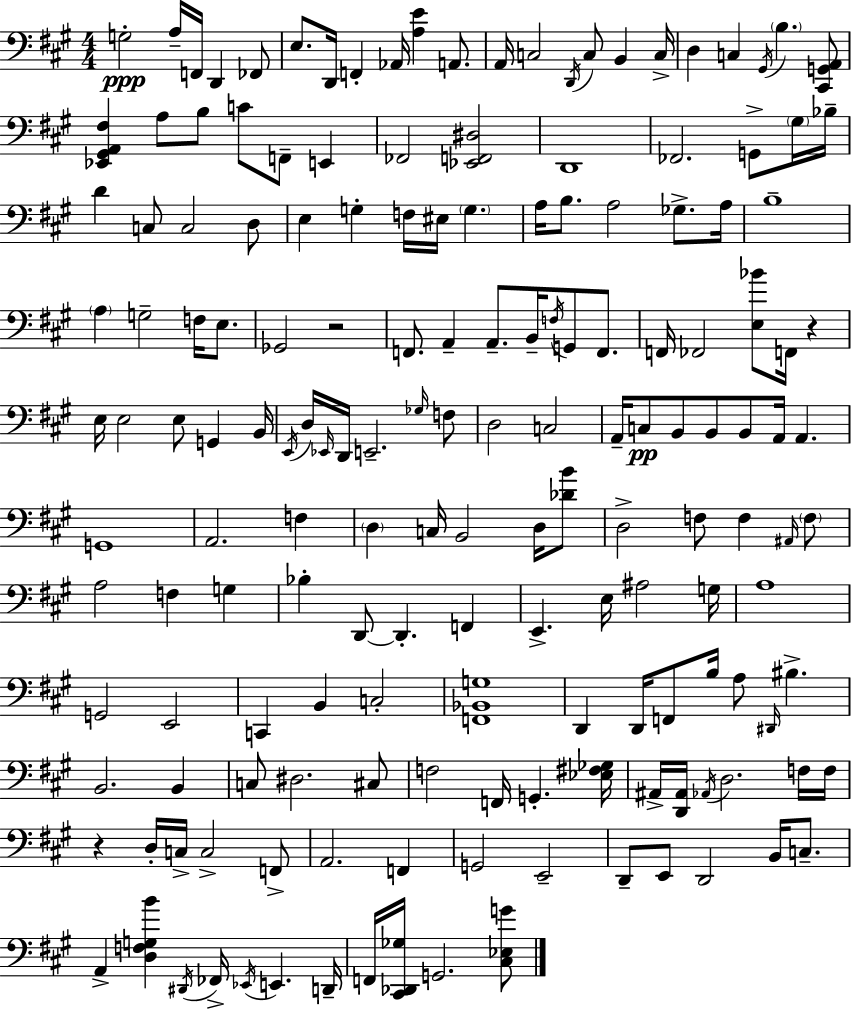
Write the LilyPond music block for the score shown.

{
  \clef bass
  \numericTimeSignature
  \time 4/4
  \key a \major
  g2-.\ppp a16-- f,16 d,4 fes,8 | e8. d,16 f,4-. aes,16 <a e'>4 a,8. | a,16 c2 \acciaccatura { d,16 } c8 b,4 c16-> | d4 c4 \acciaccatura { gis,16 } \parenthesize b4. <cis, g, a,>8 | \break <ees, gis, a, fis>4 a8 b8 c'8 f,8-- e,4 | fes,2 <ees, f, dis>2 | d,1 | fes,2. g,8-> \parenthesize gis16 bes16-- | \break d'4 c8 c2 d8 | e4 g4-. f16 eis16 \parenthesize g4. | a16 b8. a2 ges8.-> a16 | b1-- | \break \parenthesize a4 g2-- f16 e8. | ges,2 r2 | f,8. a,4-- a,8.-- b,16-- \acciaccatura { f16 } g,8 f,8. | f,16 fes,2 <e bes'>8 f,16 r4 | \break e16 e2 e8 g,4 b,16 | \acciaccatura { e,16 } d16 \grace { ees,16 } d,16 e,2.-- \grace { ges16 } f8 | d2 c2 | a,16-- c8\pp b,8 b,8 b,8 a,16 a,4. | \break g,1 | a,2. f4 | \parenthesize d4 c16 b,2 d16 <des' b'>8 | d2-> f8 f4 \grace { ais,16 } \parenthesize f8 | \break a2 f4 g4 | bes4-. d,8~ d,4.-. f,4 | e,4.-> e16 ais2 g16 | a1 | \break g,2 e,2 | c,4 b,4 c2-. | <f, bes, g>1 | d,4 d,16 f,8 b16 a8 \grace { dis,16 } bis4.-> | \break b,2. b,4 | c8 dis2. cis8 | f2 f,16 g,4.-. <ees fis ges>16 | ais,16-> <d, ais,>16 \acciaccatura { aes,16 } d2. f16 f16 | \break r4 d16-. c16-> c2-> f,8-> | a,2. f,4 | g,2 e,2-- | d,8-- e,8 d,2 b,16 c8.-- | \break a,4-> <d f g b'>4 \acciaccatura { dis,16 } fes,16-> \acciaccatura { ees,16 } e,4. d,16-- | f,16 <cis, des, ges>16 g,2. <cis ees g'>8 | \bar "|."
}